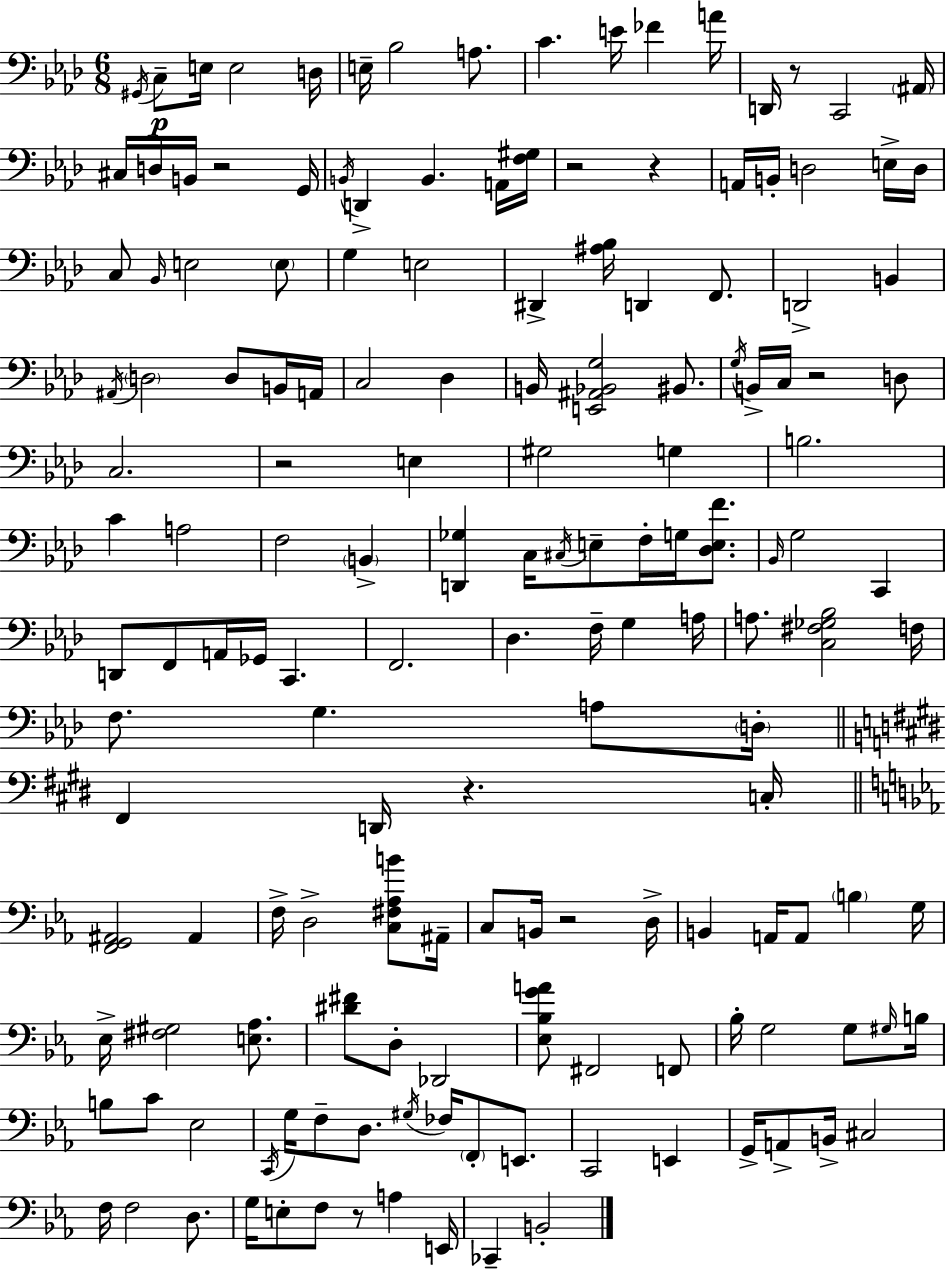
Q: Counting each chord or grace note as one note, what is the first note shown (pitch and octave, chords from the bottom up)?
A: G#2